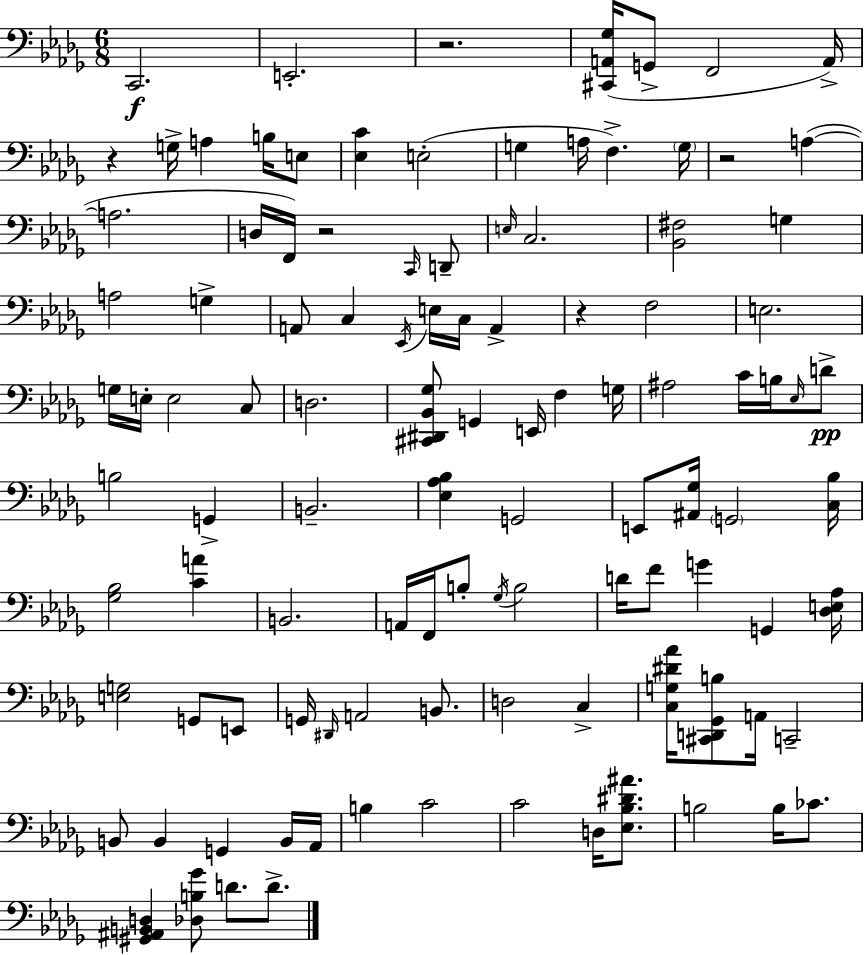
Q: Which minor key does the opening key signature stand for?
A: Bb minor